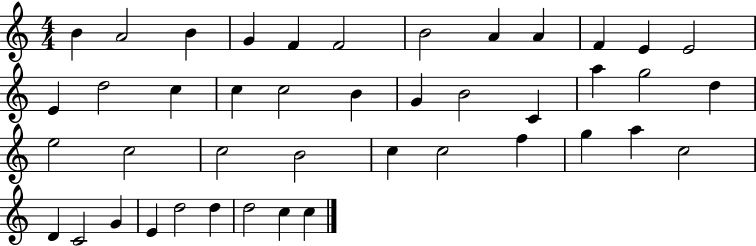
B4/q A4/h B4/q G4/q F4/q F4/h B4/h A4/q A4/q F4/q E4/q E4/h E4/q D5/h C5/q C5/q C5/h B4/q G4/q B4/h C4/q A5/q G5/h D5/q E5/h C5/h C5/h B4/h C5/q C5/h F5/q G5/q A5/q C5/h D4/q C4/h G4/q E4/q D5/h D5/q D5/h C5/q C5/q